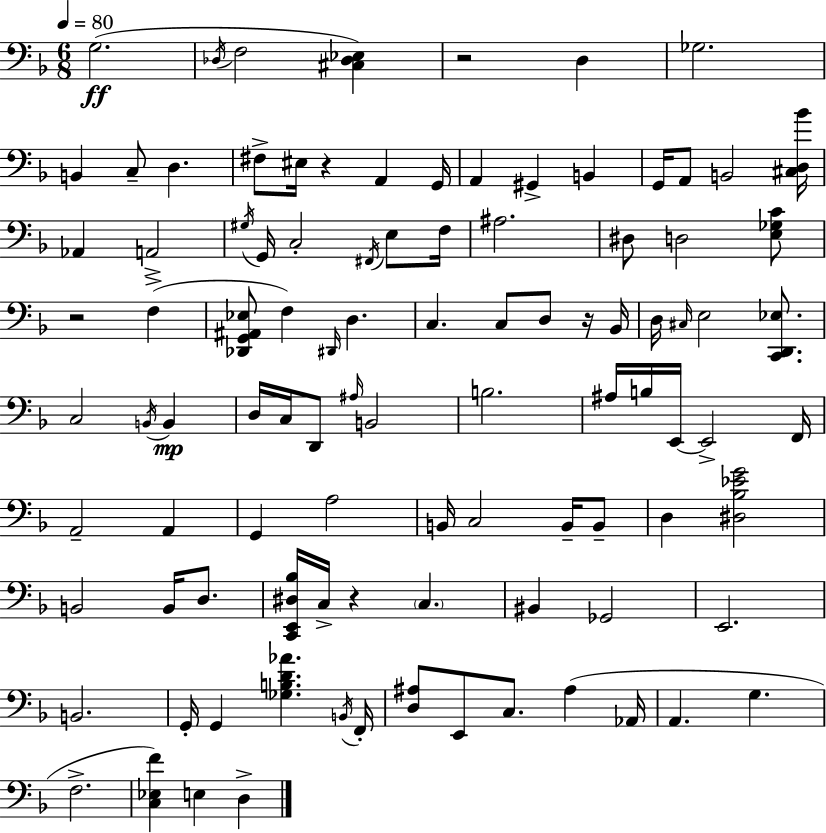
G3/h. {Db3/s} F3/h [C#3,Db3,Eb3]/q R/h D3/q Gb3/h. B2/q C3/e D3/q. F#3/e E#3/s R/q A2/q G2/s A2/q G#2/q B2/q G2/s A2/e B2/h [C#3,D3,Bb4]/s Ab2/q A2/h {G#3/s} G2/s C3/h {F#2/s} E3/e F3/s A#3/h. D#3/e D3/h [E3,Gb3,C4]/e R/h F3/q [Db2,G2,A#2,Eb3]/e F3/q {D#2/s} D3/q. C3/q. C3/e D3/e R/s Bb2/s D3/s {C#3/s} E3/h [C2,D2,Eb3]/e. C3/h {B2/s} B2/q D3/s C3/s D2/e {A#3/s} B2/h B3/h. A#3/s B3/s E2/s E2/h F2/s A2/h A2/q G2/q A3/h B2/s C3/h B2/s B2/e D3/q [D#3,Bb3,Eb4,G4]/h B2/h B2/s D3/e. [C2,E2,D#3,Bb3]/s C3/s R/q C3/q. B#2/q Gb2/h E2/h. B2/h. G2/s G2/q [Gb3,B3,D4,Ab4]/q. {B2/s} F2/s [D3,A#3]/e E2/e C3/e. A#3/q Ab2/s A2/q. G3/q. F3/h. [C3,Eb3,F4]/q E3/q D3/q